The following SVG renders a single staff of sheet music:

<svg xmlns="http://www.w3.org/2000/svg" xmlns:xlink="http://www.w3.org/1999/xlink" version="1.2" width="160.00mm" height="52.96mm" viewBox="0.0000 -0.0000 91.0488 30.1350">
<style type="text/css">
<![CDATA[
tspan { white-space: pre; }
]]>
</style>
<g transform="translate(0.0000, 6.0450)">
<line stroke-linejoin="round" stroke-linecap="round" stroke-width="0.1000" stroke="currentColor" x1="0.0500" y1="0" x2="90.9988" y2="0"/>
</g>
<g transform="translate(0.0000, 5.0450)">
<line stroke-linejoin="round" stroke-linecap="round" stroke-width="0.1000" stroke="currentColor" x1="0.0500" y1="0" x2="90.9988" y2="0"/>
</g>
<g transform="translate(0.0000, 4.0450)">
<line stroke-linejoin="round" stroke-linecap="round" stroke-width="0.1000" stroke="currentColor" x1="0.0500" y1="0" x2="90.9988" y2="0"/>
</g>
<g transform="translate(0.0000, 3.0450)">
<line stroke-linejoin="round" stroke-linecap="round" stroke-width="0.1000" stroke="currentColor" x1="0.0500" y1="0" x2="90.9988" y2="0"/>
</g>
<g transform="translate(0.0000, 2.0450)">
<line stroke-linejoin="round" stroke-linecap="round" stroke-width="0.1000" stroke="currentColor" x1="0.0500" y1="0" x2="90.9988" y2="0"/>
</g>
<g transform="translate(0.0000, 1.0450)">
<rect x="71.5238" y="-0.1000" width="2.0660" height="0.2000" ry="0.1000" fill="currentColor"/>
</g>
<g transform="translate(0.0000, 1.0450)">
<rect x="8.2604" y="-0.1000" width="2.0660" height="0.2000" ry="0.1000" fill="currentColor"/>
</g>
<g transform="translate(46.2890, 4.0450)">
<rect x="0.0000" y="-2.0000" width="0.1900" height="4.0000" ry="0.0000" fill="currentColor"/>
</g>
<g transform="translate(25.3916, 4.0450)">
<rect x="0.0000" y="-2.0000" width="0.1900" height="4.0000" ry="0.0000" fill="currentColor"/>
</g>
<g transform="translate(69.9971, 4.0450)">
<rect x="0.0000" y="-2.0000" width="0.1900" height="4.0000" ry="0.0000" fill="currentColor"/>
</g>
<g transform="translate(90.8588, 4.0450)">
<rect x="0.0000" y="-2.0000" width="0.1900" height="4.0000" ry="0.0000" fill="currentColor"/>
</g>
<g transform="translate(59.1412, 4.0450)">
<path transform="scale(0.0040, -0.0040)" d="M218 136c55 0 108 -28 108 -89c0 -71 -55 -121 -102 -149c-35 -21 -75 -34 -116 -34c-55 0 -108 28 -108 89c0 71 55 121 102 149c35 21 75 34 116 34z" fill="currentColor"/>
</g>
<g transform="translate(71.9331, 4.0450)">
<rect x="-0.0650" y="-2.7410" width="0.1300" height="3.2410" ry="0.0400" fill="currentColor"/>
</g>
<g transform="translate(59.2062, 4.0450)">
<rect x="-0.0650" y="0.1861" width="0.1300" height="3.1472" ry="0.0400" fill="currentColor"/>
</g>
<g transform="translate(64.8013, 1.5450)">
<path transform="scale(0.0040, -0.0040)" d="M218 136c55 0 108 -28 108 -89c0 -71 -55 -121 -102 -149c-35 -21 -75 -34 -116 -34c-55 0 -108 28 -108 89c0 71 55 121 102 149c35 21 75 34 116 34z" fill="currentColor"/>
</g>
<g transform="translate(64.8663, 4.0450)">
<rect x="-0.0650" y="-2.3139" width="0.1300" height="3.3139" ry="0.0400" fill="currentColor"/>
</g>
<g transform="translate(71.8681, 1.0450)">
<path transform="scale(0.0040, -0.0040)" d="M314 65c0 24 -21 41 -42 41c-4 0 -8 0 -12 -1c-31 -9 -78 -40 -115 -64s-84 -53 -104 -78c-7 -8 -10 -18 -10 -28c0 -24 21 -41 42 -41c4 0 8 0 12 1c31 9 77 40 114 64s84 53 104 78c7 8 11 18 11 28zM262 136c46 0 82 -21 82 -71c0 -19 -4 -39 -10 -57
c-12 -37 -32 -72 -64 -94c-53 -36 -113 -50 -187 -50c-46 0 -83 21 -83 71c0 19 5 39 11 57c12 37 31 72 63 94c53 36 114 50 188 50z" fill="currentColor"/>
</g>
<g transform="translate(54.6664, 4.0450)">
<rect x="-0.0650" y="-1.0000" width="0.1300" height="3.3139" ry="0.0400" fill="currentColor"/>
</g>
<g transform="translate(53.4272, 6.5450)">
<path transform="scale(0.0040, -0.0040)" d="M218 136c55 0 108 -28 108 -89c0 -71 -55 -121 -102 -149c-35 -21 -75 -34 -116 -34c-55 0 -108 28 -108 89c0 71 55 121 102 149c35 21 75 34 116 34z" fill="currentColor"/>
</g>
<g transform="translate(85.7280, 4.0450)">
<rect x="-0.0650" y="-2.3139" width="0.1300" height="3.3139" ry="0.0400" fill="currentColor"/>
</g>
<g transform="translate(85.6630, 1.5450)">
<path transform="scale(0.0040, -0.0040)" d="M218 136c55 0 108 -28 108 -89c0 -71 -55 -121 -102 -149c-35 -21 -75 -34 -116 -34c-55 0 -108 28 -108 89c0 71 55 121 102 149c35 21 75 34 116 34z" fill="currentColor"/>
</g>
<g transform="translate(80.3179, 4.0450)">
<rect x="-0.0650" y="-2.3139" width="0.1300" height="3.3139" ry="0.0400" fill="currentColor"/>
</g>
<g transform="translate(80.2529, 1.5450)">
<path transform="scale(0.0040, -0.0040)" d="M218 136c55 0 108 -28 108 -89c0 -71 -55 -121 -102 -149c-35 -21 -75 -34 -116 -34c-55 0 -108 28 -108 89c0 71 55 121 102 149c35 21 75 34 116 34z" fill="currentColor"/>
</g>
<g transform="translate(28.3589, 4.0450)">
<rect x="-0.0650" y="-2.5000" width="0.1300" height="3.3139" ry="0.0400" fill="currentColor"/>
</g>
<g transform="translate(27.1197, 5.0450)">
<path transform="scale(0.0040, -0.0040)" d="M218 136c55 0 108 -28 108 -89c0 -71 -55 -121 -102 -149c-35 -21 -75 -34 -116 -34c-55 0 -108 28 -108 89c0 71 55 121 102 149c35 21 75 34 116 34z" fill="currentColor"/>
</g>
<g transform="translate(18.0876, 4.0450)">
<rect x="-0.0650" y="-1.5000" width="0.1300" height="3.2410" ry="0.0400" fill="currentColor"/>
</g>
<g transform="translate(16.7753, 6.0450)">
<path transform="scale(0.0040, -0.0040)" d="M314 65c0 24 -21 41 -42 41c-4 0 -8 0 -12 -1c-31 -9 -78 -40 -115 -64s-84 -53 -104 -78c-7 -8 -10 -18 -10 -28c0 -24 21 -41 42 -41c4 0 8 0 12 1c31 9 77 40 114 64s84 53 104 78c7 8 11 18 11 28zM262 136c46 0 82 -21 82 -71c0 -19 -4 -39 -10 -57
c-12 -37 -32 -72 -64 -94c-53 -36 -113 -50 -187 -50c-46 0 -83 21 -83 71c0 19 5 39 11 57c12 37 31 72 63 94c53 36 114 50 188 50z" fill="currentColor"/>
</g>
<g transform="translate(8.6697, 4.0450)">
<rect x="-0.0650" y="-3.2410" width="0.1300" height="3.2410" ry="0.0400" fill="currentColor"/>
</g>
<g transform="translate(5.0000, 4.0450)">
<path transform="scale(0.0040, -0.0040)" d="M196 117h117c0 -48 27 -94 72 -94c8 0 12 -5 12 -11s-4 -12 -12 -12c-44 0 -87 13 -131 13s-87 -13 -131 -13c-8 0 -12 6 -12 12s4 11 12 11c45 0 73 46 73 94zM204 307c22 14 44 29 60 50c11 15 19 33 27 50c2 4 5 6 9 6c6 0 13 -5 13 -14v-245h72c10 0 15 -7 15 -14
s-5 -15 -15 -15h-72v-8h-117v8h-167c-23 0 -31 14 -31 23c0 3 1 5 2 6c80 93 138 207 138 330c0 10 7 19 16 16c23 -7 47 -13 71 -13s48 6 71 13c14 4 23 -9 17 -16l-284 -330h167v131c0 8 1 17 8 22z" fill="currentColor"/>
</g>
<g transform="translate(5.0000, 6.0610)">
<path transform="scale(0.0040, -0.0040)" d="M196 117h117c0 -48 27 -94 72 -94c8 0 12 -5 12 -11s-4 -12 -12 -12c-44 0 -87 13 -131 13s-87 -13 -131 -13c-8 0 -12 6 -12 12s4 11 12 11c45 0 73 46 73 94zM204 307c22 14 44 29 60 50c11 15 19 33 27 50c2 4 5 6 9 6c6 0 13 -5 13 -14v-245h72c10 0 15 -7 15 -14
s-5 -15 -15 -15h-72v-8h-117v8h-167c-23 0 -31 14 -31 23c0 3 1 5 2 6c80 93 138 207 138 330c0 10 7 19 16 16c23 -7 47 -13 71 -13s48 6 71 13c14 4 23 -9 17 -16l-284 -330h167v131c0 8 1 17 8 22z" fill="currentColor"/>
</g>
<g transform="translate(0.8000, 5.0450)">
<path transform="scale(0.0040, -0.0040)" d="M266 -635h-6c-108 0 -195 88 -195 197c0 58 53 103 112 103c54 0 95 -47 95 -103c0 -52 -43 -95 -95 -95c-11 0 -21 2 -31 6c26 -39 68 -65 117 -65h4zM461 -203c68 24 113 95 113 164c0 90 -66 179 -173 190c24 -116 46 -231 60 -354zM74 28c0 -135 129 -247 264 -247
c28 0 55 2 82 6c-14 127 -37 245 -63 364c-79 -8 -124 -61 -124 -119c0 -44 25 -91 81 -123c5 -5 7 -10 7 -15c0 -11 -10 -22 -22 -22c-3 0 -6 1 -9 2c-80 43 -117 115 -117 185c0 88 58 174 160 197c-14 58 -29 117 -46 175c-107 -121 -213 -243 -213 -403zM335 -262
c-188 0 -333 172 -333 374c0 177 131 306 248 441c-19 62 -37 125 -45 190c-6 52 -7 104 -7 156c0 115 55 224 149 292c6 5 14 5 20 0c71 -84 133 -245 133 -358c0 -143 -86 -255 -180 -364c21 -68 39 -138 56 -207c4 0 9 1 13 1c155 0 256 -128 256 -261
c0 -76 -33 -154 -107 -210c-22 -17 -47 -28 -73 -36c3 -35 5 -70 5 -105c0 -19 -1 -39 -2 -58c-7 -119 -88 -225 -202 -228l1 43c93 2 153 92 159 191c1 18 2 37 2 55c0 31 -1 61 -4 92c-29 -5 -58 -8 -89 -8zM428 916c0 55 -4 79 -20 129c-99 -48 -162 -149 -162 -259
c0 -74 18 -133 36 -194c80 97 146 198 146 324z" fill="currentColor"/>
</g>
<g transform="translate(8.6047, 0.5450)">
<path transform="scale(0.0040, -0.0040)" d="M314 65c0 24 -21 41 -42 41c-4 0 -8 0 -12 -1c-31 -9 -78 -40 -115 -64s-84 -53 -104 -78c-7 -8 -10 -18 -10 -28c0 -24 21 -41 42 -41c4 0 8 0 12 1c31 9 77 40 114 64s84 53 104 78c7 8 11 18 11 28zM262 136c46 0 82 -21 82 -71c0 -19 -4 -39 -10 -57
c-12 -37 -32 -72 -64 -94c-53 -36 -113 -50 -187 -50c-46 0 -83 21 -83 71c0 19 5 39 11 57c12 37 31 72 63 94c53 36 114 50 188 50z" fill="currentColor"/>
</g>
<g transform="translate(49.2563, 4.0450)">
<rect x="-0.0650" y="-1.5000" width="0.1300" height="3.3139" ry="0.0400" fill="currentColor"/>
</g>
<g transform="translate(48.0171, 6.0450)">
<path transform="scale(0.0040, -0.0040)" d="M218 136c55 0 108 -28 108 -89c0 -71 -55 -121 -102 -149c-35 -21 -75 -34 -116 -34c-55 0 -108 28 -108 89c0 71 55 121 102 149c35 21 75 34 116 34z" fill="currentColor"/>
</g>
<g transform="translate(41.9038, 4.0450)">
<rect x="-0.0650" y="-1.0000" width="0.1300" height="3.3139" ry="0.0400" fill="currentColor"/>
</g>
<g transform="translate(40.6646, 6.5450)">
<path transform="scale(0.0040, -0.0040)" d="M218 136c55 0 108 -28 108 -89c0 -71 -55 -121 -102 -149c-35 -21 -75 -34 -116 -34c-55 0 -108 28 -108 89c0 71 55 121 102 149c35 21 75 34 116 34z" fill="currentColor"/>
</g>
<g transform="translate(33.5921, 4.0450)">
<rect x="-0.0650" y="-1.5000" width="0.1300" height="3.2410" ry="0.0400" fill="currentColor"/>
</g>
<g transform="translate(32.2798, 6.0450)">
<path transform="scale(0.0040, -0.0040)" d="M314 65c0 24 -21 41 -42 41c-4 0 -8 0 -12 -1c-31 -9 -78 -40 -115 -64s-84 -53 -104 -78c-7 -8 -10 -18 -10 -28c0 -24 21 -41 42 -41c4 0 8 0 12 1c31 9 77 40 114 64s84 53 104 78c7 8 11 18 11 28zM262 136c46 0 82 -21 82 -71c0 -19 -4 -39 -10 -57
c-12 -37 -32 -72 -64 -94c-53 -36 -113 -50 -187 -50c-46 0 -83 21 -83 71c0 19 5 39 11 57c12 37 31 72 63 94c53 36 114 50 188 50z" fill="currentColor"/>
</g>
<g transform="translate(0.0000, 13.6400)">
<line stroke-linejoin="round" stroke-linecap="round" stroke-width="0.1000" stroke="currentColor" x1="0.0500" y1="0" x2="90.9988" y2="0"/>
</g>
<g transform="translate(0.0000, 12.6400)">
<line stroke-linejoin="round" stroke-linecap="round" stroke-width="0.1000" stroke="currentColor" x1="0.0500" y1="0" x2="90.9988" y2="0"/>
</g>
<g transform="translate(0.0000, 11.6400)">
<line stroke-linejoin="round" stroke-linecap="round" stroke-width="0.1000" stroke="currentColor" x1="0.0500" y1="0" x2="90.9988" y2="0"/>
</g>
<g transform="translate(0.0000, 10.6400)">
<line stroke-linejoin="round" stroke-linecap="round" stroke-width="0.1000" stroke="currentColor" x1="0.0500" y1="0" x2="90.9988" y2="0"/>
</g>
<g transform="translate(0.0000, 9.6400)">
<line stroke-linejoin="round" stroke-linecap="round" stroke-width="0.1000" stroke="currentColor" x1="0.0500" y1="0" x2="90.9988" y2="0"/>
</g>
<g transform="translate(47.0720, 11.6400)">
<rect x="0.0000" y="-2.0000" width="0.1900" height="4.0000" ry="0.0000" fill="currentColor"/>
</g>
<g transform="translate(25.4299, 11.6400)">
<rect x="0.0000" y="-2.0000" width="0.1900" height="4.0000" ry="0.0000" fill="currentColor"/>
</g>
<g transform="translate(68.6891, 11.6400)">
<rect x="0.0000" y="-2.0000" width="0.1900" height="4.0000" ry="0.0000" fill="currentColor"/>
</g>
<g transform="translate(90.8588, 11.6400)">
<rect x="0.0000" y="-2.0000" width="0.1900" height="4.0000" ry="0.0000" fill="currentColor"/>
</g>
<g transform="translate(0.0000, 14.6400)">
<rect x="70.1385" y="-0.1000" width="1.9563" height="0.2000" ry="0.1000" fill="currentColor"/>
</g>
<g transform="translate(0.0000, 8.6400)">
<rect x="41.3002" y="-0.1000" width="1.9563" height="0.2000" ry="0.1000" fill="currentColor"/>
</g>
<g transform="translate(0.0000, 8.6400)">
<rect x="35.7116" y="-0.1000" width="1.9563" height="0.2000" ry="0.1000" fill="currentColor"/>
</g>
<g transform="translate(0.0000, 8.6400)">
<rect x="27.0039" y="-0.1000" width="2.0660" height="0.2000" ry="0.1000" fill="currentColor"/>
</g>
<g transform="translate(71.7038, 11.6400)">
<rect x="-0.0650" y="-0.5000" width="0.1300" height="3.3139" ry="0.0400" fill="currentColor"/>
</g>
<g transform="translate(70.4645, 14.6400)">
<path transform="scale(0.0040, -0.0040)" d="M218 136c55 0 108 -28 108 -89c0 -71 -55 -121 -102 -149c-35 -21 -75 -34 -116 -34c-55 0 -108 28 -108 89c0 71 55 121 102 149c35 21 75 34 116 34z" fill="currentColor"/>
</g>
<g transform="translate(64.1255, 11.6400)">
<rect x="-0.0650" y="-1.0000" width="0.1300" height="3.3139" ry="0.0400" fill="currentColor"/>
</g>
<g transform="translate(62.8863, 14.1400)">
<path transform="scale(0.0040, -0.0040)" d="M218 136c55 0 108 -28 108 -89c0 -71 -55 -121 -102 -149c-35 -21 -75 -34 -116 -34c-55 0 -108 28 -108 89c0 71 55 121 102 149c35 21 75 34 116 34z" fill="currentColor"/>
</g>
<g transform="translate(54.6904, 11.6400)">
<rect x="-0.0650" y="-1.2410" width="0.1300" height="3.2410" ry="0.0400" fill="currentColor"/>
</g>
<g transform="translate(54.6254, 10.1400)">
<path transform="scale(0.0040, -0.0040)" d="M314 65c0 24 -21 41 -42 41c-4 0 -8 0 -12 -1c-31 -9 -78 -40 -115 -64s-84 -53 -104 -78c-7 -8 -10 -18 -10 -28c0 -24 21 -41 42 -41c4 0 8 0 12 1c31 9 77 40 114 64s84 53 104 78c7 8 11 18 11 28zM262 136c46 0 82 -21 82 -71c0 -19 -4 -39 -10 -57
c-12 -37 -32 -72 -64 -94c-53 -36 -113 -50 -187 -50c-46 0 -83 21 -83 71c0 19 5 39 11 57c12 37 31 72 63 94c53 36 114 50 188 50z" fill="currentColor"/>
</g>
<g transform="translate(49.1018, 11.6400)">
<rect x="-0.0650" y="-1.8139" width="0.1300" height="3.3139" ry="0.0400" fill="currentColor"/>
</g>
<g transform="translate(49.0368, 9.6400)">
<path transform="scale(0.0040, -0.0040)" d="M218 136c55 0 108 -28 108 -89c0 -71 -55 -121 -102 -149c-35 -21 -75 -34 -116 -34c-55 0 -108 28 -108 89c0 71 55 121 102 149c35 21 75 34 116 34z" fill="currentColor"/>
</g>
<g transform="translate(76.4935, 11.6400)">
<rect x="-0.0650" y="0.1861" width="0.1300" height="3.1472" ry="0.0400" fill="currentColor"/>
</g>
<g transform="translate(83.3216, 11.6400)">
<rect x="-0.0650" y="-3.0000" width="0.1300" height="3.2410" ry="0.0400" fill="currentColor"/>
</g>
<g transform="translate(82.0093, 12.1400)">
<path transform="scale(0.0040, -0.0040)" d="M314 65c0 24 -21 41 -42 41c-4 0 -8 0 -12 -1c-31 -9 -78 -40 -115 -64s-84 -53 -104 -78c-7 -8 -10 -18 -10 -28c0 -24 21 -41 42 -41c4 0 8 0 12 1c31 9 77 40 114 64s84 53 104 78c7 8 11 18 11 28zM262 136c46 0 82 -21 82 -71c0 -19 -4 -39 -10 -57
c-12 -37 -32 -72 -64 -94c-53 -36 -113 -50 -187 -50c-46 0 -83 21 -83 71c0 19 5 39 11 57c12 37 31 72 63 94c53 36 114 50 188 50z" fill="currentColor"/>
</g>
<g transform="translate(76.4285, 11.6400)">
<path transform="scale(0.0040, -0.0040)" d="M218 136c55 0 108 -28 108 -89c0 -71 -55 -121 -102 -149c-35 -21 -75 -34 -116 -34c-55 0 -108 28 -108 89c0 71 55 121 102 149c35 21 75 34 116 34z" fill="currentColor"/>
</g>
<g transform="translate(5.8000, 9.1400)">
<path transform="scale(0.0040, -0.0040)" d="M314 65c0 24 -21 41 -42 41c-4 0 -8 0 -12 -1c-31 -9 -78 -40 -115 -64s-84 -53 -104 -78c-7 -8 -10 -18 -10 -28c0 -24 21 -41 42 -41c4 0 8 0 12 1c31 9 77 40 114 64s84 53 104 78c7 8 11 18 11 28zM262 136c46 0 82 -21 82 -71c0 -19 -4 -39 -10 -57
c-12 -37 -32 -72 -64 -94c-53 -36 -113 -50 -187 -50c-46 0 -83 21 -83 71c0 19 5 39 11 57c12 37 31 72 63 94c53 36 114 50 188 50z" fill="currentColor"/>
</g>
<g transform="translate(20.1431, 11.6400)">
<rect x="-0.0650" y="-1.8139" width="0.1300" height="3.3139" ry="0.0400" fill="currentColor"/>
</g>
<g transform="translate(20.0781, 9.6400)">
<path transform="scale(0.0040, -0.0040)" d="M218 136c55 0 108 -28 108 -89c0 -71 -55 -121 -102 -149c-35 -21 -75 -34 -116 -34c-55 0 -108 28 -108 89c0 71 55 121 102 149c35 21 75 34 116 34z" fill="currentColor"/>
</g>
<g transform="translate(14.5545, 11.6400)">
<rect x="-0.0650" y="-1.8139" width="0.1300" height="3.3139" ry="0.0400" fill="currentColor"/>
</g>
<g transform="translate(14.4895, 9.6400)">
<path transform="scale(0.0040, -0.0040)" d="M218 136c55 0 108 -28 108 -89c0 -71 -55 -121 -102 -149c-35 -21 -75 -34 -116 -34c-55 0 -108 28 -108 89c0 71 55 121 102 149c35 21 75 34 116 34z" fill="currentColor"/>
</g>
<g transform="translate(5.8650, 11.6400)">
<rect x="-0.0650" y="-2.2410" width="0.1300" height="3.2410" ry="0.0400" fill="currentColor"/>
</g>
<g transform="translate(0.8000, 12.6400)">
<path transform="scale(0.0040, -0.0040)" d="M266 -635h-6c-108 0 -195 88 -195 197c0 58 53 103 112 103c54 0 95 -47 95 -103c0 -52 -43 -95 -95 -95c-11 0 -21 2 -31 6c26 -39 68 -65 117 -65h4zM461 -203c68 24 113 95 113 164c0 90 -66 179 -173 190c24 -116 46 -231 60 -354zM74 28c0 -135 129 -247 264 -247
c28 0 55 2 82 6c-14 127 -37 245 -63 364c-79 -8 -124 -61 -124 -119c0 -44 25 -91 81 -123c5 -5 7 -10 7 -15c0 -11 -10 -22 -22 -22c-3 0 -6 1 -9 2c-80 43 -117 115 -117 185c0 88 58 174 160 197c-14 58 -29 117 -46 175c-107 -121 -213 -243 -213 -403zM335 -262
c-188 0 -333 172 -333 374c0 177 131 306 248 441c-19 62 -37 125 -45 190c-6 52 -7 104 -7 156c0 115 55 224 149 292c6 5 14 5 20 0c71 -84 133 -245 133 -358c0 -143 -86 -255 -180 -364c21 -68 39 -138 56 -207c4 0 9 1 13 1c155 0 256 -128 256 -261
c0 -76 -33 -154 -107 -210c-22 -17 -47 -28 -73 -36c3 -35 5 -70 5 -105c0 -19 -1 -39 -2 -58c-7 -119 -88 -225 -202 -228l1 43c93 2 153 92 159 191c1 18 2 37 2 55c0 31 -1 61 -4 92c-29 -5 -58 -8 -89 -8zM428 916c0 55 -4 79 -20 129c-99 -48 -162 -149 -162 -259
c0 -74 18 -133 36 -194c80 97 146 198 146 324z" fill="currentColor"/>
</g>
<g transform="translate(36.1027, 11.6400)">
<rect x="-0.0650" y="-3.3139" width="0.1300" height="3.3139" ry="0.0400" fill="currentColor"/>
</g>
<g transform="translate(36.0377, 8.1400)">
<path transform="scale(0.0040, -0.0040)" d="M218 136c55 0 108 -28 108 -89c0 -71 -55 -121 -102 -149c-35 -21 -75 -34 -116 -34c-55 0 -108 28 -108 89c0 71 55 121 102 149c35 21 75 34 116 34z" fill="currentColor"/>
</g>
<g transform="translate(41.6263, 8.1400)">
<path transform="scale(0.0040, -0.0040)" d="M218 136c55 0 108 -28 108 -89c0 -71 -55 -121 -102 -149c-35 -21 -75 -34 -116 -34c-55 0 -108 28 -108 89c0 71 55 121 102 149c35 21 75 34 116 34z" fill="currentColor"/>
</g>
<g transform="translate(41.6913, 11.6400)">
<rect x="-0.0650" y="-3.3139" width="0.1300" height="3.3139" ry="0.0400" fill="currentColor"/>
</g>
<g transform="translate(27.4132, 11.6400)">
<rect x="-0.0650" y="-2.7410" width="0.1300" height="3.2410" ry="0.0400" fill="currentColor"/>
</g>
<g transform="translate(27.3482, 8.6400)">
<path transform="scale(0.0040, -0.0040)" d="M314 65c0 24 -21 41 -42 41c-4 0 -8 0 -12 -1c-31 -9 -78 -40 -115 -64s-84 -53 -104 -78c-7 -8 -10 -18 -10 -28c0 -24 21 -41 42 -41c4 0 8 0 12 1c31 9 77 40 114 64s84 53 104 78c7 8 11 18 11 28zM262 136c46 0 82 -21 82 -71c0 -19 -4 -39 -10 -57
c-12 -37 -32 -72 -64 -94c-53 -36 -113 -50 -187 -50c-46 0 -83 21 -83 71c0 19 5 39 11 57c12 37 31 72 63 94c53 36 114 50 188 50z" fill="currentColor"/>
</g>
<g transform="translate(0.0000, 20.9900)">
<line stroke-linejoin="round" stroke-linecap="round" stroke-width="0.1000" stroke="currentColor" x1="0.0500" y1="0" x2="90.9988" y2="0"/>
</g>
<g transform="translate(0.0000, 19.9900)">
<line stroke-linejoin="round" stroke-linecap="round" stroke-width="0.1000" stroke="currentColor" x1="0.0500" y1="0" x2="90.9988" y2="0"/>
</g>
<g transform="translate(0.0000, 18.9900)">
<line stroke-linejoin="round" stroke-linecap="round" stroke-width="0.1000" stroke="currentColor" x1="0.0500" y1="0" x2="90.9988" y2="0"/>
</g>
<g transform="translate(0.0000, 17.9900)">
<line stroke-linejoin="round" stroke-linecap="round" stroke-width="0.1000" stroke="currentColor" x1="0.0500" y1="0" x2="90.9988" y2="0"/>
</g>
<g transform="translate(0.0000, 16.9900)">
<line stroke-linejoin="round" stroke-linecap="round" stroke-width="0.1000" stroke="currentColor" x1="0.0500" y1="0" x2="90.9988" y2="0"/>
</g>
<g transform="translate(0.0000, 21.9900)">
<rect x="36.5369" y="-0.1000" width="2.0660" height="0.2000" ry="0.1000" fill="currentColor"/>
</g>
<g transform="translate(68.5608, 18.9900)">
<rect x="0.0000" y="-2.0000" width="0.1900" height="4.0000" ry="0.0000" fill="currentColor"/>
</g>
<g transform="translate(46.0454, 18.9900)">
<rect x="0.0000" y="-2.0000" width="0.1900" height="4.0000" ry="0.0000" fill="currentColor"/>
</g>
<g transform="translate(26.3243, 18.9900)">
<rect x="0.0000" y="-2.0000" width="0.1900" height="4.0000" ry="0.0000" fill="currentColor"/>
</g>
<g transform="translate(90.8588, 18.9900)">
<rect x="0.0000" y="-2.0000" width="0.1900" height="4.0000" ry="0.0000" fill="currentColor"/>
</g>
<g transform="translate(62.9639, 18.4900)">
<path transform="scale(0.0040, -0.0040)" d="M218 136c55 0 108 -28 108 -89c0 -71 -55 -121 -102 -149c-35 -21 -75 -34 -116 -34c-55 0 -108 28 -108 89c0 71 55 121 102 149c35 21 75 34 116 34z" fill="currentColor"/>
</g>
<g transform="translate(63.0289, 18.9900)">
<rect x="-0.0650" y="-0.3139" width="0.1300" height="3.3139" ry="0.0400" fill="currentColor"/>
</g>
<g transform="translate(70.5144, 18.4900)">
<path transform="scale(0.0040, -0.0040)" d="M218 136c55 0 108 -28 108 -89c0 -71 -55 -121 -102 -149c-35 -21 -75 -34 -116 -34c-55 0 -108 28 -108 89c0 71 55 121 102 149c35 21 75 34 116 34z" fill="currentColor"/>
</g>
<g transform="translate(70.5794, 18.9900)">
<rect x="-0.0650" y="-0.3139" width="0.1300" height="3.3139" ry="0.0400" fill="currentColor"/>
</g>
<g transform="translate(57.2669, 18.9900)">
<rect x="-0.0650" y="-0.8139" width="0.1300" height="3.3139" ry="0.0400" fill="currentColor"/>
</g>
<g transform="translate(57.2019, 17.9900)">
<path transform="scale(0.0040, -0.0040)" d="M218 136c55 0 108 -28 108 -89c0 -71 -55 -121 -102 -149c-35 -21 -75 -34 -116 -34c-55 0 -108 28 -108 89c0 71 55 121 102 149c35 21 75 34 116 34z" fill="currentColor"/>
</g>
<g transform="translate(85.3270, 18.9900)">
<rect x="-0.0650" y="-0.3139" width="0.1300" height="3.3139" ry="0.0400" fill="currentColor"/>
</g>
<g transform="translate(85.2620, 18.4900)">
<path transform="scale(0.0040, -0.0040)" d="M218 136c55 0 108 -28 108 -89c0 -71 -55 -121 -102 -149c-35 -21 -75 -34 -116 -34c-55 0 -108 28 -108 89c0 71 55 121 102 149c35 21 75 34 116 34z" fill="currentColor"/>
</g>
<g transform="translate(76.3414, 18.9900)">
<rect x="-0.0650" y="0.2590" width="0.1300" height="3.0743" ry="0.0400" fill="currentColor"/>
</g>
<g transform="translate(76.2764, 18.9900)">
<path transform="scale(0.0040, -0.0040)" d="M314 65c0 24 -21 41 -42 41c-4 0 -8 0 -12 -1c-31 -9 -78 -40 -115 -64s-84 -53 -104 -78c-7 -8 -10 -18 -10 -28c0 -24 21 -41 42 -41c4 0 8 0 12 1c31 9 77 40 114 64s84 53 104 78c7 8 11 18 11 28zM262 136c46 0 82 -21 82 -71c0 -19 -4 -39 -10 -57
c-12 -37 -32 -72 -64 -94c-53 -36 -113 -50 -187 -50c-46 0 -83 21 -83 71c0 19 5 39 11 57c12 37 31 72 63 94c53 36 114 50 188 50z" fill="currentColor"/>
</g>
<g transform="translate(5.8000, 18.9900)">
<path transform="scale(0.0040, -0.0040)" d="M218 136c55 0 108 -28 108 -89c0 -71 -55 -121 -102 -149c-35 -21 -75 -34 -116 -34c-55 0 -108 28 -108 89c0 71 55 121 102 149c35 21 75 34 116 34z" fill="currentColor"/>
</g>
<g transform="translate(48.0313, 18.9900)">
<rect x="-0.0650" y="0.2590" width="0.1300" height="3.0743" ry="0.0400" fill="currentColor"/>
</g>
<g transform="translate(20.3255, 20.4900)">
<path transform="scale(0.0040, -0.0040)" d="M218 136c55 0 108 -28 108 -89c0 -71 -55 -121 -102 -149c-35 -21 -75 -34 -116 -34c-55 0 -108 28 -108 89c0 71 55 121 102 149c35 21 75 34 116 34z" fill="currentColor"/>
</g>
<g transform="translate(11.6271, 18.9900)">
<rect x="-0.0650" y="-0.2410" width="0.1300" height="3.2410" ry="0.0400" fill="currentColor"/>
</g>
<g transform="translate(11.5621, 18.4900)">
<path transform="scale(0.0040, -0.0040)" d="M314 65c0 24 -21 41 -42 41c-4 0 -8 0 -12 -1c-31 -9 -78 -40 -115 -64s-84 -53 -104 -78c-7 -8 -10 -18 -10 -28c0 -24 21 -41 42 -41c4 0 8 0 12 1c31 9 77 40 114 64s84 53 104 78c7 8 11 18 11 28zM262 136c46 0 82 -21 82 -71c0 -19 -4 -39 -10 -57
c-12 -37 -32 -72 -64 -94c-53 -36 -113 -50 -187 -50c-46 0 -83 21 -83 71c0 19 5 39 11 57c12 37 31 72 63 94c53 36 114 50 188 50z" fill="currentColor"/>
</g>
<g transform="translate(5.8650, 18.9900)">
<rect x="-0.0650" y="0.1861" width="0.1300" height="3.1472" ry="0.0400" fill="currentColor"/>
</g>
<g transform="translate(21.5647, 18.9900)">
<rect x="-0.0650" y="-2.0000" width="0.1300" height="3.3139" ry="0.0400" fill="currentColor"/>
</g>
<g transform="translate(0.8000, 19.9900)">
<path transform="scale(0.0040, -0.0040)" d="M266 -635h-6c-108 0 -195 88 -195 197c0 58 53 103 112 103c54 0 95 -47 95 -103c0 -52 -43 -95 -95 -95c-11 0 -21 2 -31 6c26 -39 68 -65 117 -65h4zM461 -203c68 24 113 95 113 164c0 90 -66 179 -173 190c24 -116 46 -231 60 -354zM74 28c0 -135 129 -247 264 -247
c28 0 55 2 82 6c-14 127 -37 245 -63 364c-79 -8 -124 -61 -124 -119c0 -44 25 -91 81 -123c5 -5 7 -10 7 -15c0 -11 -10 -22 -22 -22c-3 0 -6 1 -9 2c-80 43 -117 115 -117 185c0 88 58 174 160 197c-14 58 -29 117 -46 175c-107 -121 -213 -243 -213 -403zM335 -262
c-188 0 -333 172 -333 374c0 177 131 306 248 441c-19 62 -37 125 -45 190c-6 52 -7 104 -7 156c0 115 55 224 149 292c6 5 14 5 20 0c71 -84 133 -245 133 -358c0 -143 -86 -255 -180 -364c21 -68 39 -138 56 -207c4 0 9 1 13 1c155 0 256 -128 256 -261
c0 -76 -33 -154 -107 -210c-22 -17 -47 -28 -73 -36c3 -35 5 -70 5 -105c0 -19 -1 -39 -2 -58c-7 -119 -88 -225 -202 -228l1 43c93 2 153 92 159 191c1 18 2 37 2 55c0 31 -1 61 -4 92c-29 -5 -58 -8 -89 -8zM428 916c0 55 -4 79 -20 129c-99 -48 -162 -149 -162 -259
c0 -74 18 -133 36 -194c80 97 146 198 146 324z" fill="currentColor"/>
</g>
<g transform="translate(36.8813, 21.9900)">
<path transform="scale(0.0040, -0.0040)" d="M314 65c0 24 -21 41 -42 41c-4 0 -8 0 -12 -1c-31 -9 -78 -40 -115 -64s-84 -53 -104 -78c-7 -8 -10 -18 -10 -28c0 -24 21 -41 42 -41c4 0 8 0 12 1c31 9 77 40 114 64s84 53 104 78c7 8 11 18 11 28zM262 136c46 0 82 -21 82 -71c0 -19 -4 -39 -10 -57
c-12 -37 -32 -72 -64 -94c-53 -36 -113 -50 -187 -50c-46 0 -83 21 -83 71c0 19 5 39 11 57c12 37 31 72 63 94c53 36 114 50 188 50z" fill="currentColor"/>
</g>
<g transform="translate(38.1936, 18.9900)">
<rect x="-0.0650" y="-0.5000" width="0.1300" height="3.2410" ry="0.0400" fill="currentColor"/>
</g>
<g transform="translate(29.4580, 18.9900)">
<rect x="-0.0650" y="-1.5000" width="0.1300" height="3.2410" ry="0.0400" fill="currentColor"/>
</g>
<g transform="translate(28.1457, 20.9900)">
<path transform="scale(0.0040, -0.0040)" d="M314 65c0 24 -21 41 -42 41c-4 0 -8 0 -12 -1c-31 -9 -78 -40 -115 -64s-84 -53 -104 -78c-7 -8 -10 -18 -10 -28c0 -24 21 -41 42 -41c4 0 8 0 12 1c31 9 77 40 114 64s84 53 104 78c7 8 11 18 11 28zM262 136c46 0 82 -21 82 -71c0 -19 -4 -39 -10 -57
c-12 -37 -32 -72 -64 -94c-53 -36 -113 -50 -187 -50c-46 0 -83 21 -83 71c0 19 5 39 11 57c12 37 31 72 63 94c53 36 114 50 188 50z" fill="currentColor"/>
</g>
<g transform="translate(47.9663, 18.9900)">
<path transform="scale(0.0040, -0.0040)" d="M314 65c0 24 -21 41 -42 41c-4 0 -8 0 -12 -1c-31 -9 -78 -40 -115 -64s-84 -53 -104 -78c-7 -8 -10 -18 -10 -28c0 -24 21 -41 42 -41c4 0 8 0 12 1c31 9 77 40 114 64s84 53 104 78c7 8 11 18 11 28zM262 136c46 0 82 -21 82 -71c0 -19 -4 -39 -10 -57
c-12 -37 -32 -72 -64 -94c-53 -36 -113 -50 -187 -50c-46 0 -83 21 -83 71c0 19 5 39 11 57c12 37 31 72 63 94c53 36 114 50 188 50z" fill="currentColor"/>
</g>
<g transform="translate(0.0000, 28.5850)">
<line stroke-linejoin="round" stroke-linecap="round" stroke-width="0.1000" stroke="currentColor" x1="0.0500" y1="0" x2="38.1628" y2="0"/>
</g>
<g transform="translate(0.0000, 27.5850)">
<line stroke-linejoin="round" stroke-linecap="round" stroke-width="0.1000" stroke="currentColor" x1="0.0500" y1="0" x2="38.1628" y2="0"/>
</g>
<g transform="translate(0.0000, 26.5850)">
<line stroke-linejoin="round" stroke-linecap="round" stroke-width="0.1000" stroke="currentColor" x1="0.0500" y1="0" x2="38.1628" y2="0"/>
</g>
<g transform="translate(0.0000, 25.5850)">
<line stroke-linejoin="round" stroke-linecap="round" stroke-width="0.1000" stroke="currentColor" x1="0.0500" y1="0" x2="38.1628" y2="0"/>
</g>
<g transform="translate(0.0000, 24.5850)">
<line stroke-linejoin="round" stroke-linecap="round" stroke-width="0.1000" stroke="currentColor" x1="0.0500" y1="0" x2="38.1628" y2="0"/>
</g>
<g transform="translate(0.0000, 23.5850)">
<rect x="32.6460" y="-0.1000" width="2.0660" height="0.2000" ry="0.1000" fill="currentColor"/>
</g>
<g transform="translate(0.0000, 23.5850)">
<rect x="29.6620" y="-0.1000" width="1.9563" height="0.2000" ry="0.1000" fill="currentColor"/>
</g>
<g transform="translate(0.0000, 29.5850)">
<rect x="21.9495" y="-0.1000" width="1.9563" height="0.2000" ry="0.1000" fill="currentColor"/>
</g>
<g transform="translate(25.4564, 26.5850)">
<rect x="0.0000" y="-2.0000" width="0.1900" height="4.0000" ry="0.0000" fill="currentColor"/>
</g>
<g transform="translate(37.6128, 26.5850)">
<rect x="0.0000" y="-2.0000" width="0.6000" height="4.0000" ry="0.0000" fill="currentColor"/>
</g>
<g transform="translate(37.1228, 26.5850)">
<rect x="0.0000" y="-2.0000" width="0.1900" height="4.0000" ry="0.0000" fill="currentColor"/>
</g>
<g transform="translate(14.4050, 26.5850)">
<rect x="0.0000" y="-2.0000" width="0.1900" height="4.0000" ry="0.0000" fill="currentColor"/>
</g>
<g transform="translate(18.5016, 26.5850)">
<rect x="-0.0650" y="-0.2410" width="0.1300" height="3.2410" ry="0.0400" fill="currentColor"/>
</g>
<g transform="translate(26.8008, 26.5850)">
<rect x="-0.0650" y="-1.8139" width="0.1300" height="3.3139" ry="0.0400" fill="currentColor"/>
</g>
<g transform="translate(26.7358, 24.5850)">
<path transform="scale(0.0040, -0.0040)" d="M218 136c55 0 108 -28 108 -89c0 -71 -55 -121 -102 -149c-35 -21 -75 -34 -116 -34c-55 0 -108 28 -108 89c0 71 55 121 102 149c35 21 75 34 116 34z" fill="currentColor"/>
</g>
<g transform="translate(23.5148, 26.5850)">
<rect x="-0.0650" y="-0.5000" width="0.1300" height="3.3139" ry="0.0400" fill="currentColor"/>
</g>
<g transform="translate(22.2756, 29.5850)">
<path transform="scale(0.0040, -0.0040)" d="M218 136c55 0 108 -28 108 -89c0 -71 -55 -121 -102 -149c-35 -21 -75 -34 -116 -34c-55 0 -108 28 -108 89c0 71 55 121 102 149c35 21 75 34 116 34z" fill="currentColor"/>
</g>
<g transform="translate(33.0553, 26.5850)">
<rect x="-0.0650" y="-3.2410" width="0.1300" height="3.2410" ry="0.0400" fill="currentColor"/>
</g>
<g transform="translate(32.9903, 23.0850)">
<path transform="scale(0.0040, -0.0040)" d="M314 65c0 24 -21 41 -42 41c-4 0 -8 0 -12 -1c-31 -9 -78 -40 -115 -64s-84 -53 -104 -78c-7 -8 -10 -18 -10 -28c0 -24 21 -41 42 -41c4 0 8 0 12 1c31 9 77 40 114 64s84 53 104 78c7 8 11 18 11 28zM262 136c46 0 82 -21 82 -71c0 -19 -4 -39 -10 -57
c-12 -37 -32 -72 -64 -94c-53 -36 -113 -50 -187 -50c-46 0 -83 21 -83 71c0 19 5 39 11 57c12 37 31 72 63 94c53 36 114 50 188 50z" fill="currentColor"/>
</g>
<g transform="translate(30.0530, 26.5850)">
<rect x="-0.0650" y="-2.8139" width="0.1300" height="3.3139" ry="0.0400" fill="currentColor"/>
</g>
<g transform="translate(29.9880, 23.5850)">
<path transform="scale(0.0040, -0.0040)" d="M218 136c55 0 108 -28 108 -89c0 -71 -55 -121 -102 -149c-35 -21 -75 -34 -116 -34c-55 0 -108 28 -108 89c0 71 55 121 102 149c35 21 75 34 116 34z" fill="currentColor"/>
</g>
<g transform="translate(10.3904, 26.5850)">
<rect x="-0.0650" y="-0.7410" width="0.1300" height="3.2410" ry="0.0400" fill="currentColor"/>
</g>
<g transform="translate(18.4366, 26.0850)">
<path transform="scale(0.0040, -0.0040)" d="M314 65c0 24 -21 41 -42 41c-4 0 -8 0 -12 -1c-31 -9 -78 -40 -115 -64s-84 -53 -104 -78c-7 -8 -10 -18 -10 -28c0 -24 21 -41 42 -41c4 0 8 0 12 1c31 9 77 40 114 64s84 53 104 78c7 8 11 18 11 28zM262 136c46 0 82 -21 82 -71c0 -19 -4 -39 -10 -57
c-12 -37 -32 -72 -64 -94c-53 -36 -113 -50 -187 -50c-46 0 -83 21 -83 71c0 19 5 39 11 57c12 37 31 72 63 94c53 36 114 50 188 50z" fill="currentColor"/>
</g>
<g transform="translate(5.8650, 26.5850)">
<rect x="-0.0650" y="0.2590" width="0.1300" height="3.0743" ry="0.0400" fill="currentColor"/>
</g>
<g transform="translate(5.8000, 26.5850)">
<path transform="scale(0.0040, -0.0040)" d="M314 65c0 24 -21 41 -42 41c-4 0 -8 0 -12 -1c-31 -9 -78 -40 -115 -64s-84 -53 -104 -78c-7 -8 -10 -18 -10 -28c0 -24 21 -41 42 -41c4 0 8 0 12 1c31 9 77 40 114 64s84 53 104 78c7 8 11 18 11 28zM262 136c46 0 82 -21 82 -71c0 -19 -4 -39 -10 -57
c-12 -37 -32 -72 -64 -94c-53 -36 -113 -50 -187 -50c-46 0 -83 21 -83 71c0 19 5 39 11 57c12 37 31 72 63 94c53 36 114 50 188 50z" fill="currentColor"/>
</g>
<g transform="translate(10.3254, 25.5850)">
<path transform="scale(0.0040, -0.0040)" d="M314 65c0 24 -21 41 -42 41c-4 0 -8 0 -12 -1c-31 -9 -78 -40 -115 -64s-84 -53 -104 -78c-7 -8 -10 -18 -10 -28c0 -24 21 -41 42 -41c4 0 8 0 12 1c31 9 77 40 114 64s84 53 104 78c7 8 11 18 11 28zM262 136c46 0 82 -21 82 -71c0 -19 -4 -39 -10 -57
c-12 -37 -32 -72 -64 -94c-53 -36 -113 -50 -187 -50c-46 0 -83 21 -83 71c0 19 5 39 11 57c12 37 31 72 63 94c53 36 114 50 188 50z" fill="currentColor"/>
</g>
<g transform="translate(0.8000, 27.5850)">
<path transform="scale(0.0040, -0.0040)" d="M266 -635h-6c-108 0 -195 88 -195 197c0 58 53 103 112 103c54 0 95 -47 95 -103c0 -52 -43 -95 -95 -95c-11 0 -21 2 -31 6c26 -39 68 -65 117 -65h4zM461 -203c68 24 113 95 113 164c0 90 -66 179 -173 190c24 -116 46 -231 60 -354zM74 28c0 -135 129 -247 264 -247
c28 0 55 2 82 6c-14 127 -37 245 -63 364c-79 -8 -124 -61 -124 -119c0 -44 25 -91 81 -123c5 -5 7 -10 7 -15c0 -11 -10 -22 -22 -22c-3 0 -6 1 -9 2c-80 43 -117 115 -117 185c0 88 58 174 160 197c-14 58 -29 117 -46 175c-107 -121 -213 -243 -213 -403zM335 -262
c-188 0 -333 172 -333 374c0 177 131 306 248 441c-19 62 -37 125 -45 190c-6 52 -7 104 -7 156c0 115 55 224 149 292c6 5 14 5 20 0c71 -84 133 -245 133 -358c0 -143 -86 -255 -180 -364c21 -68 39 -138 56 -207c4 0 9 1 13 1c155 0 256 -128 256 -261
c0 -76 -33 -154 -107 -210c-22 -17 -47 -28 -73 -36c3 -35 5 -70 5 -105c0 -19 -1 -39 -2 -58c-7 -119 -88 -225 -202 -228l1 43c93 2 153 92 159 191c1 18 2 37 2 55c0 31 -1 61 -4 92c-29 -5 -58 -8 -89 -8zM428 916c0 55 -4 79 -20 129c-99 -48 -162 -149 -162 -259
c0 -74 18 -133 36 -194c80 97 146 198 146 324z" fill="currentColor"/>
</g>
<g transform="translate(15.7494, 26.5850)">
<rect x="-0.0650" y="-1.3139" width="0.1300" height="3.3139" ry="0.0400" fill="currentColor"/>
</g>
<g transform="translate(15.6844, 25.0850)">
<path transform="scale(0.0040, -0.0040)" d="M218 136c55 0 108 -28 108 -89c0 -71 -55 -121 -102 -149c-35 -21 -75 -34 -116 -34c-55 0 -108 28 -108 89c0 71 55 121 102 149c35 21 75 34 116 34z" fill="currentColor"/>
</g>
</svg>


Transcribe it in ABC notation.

X:1
T:
M:4/4
L:1/8
K:C
b4 E4 | G2 E4 D2 | E2 D2 B2 g2 | a4 g2 g2 |
g4 f2 f2 | a4 b2 b2 | f2 e4 D2 | C2 B2 A4 |
B2 c4 F2 | E4 C4 | B4 d2 c2 | c2 B4 c2 |
B4 d4 | e2 c4 C2 | f2 a2 b4 |]